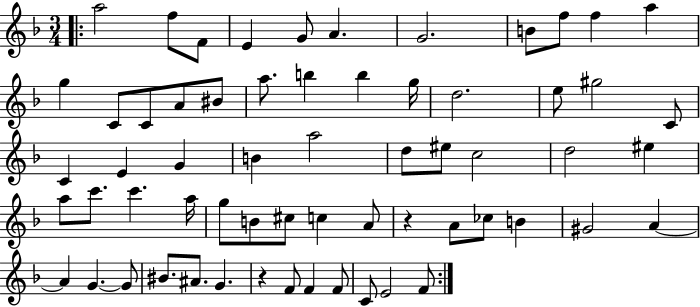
{
  \clef treble
  \numericTimeSignature
  \time 3/4
  \key f \major
  \repeat volta 2 { \bar ".|:" a''2 f''8 f'8 | e'4 g'8 a'4. | g'2. | b'8 f''8 f''4 a''4 | \break g''4 c'8 c'8 a'8 bis'8 | a''8. b''4 b''4 g''16 | d''2. | e''8 gis''2 c'8 | \break c'4 e'4 g'4 | b'4 a''2 | d''8 eis''8 c''2 | d''2 eis''4 | \break a''8 c'''8. c'''4. a''16 | g''8 b'8 cis''8 c''4 a'8 | r4 a'8 ces''8 b'4 | gis'2 a'4~ | \break a'4 g'4.~ g'8 | bis'8. ais'8. g'4. | r4 f'8 f'4 f'8 | c'8 e'2 f'8 | \break }
}